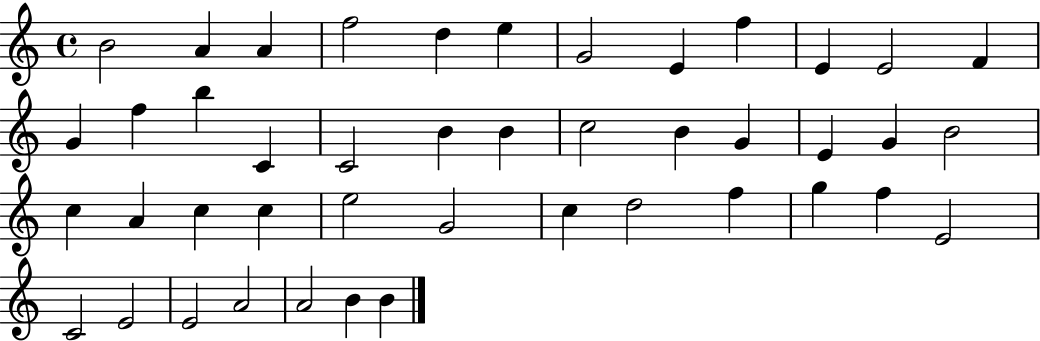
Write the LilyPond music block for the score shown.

{
  \clef treble
  \time 4/4
  \defaultTimeSignature
  \key c \major
  b'2 a'4 a'4 | f''2 d''4 e''4 | g'2 e'4 f''4 | e'4 e'2 f'4 | \break g'4 f''4 b''4 c'4 | c'2 b'4 b'4 | c''2 b'4 g'4 | e'4 g'4 b'2 | \break c''4 a'4 c''4 c''4 | e''2 g'2 | c''4 d''2 f''4 | g''4 f''4 e'2 | \break c'2 e'2 | e'2 a'2 | a'2 b'4 b'4 | \bar "|."
}